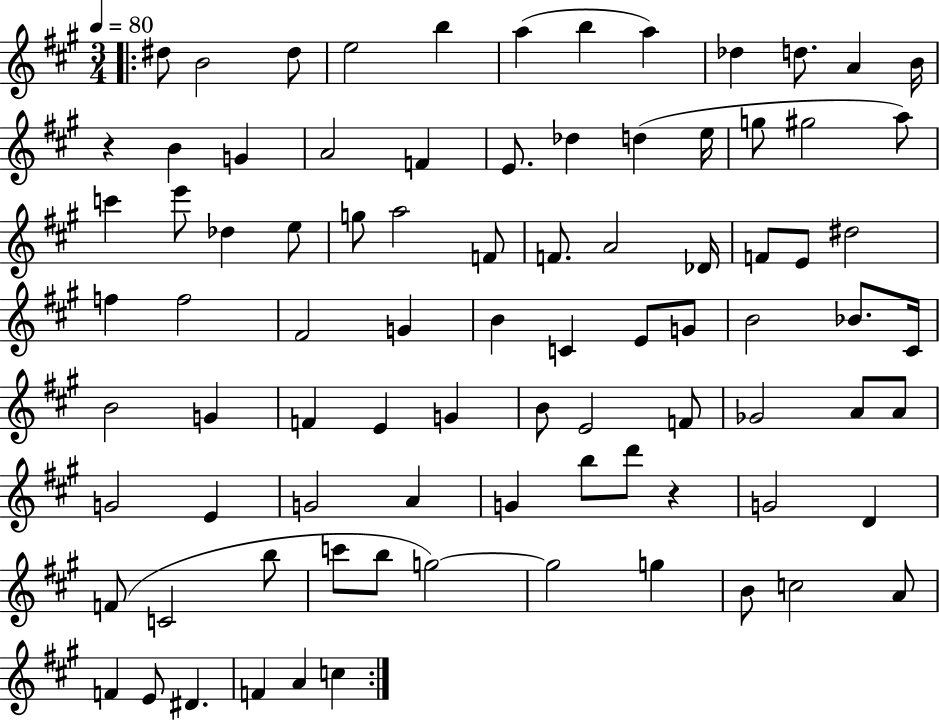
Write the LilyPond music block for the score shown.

{
  \clef treble
  \numericTimeSignature
  \time 3/4
  \key a \major
  \tempo 4 = 80
  \repeat volta 2 { \bar ".|:" dis''8 b'2 dis''8 | e''2 b''4 | a''4( b''4 a''4) | des''4 d''8. a'4 b'16 | \break r4 b'4 g'4 | a'2 f'4 | e'8. des''4 d''4( e''16 | g''8 gis''2 a''8) | \break c'''4 e'''8 des''4 e''8 | g''8 a''2 f'8 | f'8. a'2 des'16 | f'8 e'8 dis''2 | \break f''4 f''2 | fis'2 g'4 | b'4 c'4 e'8 g'8 | b'2 bes'8. cis'16 | \break b'2 g'4 | f'4 e'4 g'4 | b'8 e'2 f'8 | ges'2 a'8 a'8 | \break g'2 e'4 | g'2 a'4 | g'4 b''8 d'''8 r4 | g'2 d'4 | \break f'8( c'2 b''8 | c'''8 b''8 g''2~) | g''2 g''4 | b'8 c''2 a'8 | \break f'4 e'8 dis'4. | f'4 a'4 c''4 | }
}